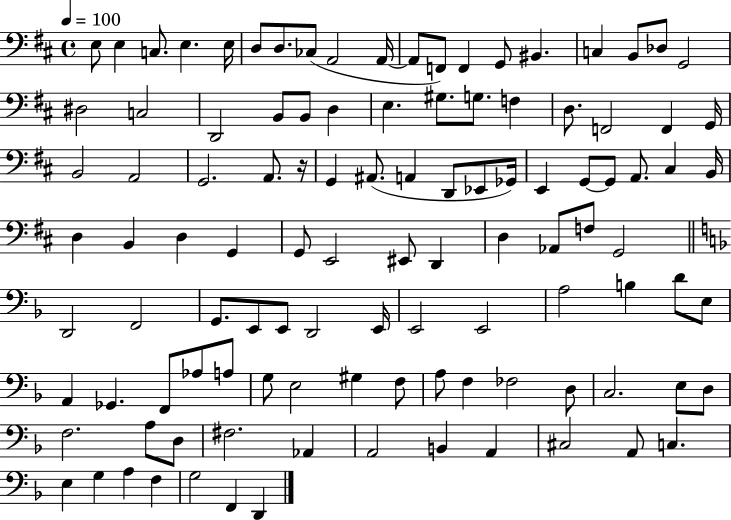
E3/e E3/q C3/e. E3/q. E3/s D3/e D3/e. Cb3/e A2/h A2/s A2/e F2/e F2/q G2/e B#2/q. C3/q B2/e Db3/e G2/h D#3/h C3/h D2/h B2/e B2/e D3/q E3/q. G#3/e. G3/e. F3/q D3/e. F2/h F2/q G2/s B2/h A2/h G2/h. A2/e. R/s G2/q A#2/e. A2/q D2/e Eb2/e Gb2/s E2/q G2/e G2/e A2/e. C#3/q B2/s D3/q B2/q D3/q G2/q G2/e E2/h E#2/e D2/q D3/q Ab2/e F3/e G2/h D2/h F2/h G2/e. E2/e E2/e D2/h E2/s E2/h E2/h A3/h B3/q D4/e E3/e A2/q Gb2/q. F2/e Ab3/e A3/e G3/e E3/h G#3/q F3/e A3/e F3/q Fb3/h D3/e C3/h. E3/e D3/e F3/h. A3/e D3/e F#3/h. Ab2/q A2/h B2/q A2/q C#3/h A2/e C3/q. E3/q G3/q A3/q F3/q G3/h F2/q D2/q